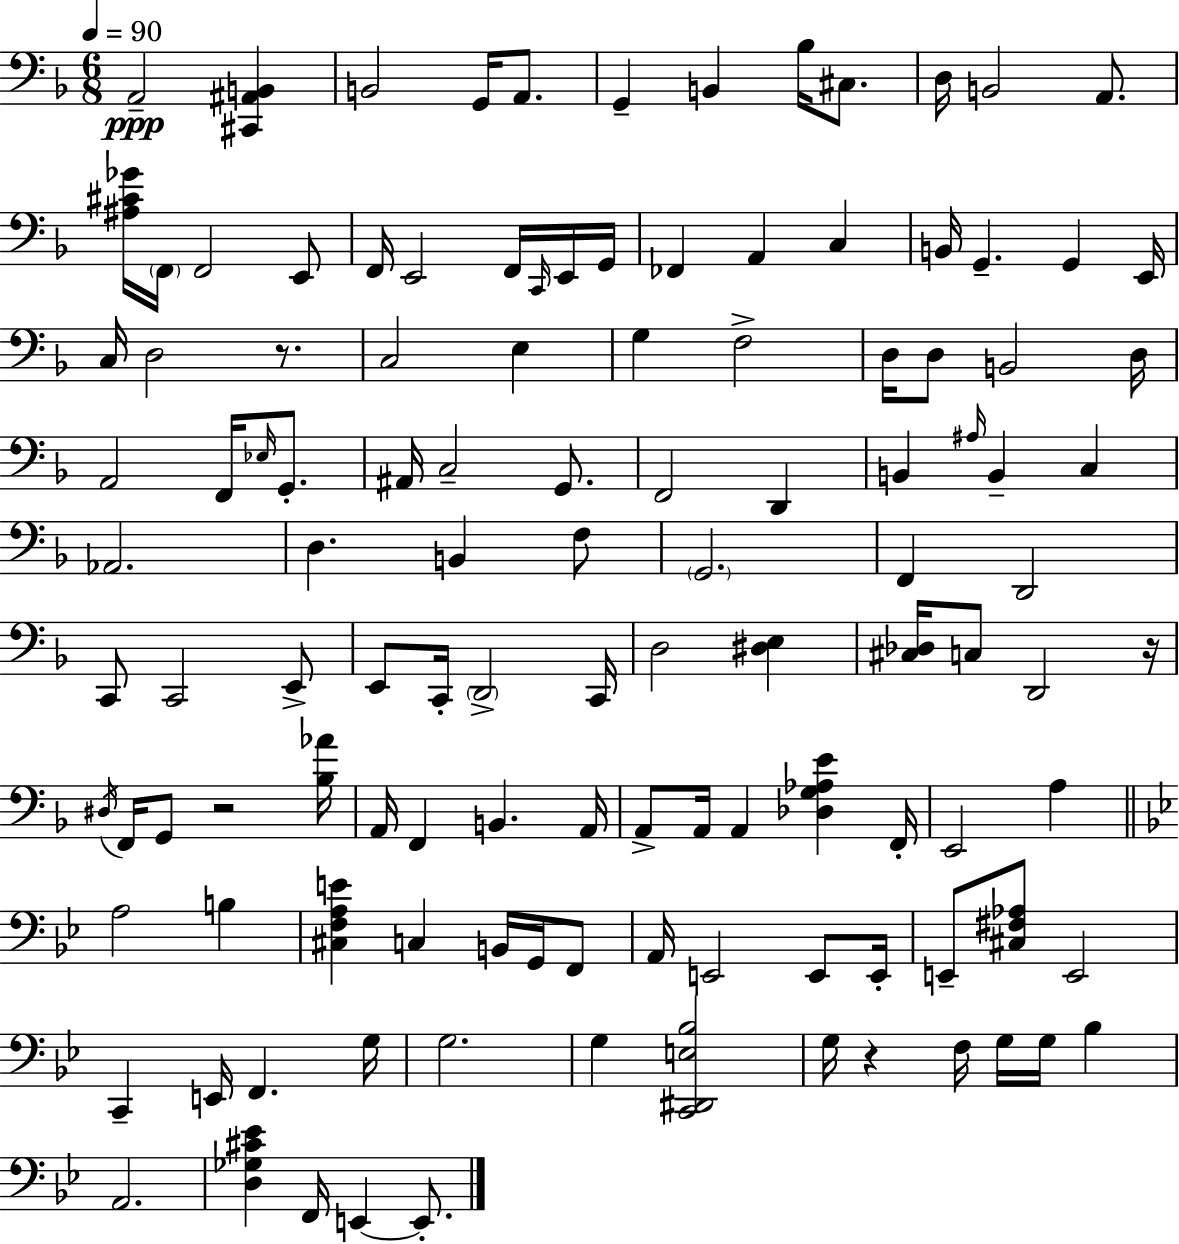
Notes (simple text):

A2/h [C#2,A#2,B2]/q B2/h G2/s A2/e. G2/q B2/q Bb3/s C#3/e. D3/s B2/h A2/e. [A#3,C#4,Gb4]/s F2/s F2/h E2/e F2/s E2/h F2/s {C2/s} E2/s G2/s Fb2/q A2/q C3/q B2/s G2/q. G2/q E2/s C3/s D3/h R/e. C3/h E3/q G3/q F3/h D3/s D3/e B2/h D3/s A2/h F2/s {Eb3/s} G2/e. A#2/s C3/h G2/e. F2/h D2/q B2/q {A#3/s} B2/q C3/q Ab2/h. D3/q. B2/q F3/e G2/h. F2/q D2/h C2/e C2/h E2/e E2/e C2/s D2/h C2/s D3/h [D#3,E3]/q [C#3,Db3]/s C3/e D2/h R/s {D#3/s} F2/s G2/e R/h [Bb3,Ab4]/s A2/s F2/q B2/q. A2/s A2/e A2/s A2/q [Db3,G3,Ab3,E4]/q F2/s E2/h A3/q A3/h B3/q [C#3,F3,A3,E4]/q C3/q B2/s G2/s F2/e A2/s E2/h E2/e E2/s E2/e [C#3,F#3,Ab3]/e E2/h C2/q E2/s F2/q. G3/s G3/h. G3/q [C2,D#2,E3,Bb3]/h G3/s R/q F3/s G3/s G3/s Bb3/q A2/h. [D3,Gb3,C#4,Eb4]/q F2/s E2/q E2/e.